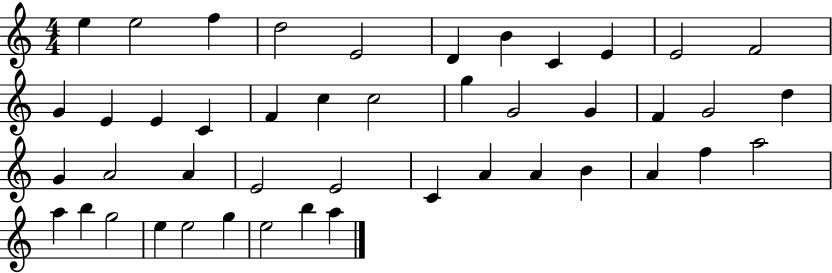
X:1
T:
M:4/4
L:1/8
K:C
e2 e4 f2 | d4 E4 | D2 B2 C2 E2 | E4 F4 |
G2 E2 E2 C2 | F2 c2 c4 | g2 G4 G2 | F2 G4 d2 |
G2 A4 A2 | E4 E4 | C2 A2 A2 B2 | A2 f2 a4 |
a2 b2 g4 | e2 e4 g2 | e4 b2 a2 |]